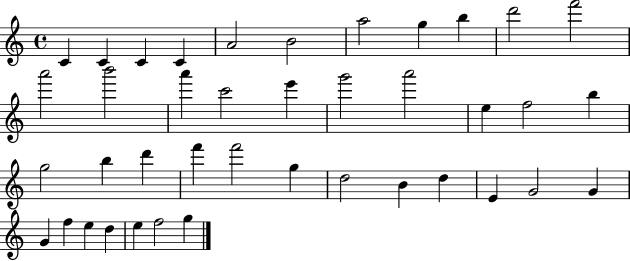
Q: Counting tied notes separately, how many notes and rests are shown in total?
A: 40